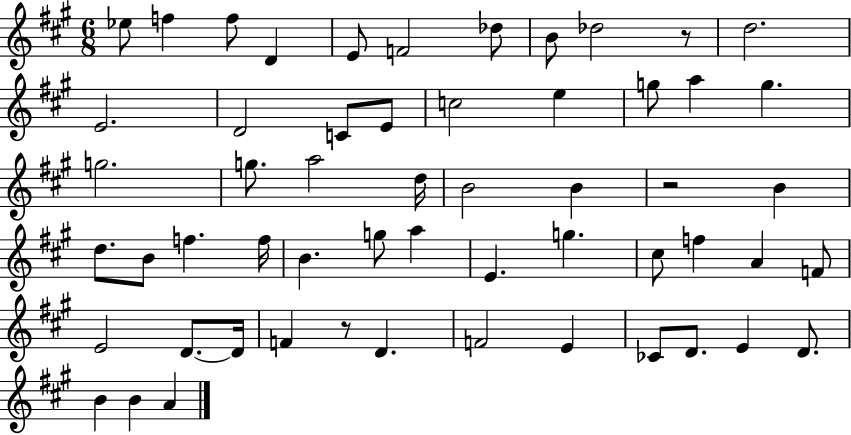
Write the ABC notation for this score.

X:1
T:
M:6/8
L:1/8
K:A
_e =f2 =f D2 | E =F4 _d | B _d4 z | d6 |
E6 | D4 =C E | =c4 e2 | =g a2 =g3 |
=g6 | =g3/2 a4 d/2 | B4 B2 | z4 B2 |
d3/2 B =f3 =f/2 | B3 =g a2 | E3 =g3 | c =f2 A2 =F |
E4 D3/2- D/2 | =F2 z D3 | =F4 E2 | _C D3/2 E2 D3/2 |
B2 B2 A2 |]